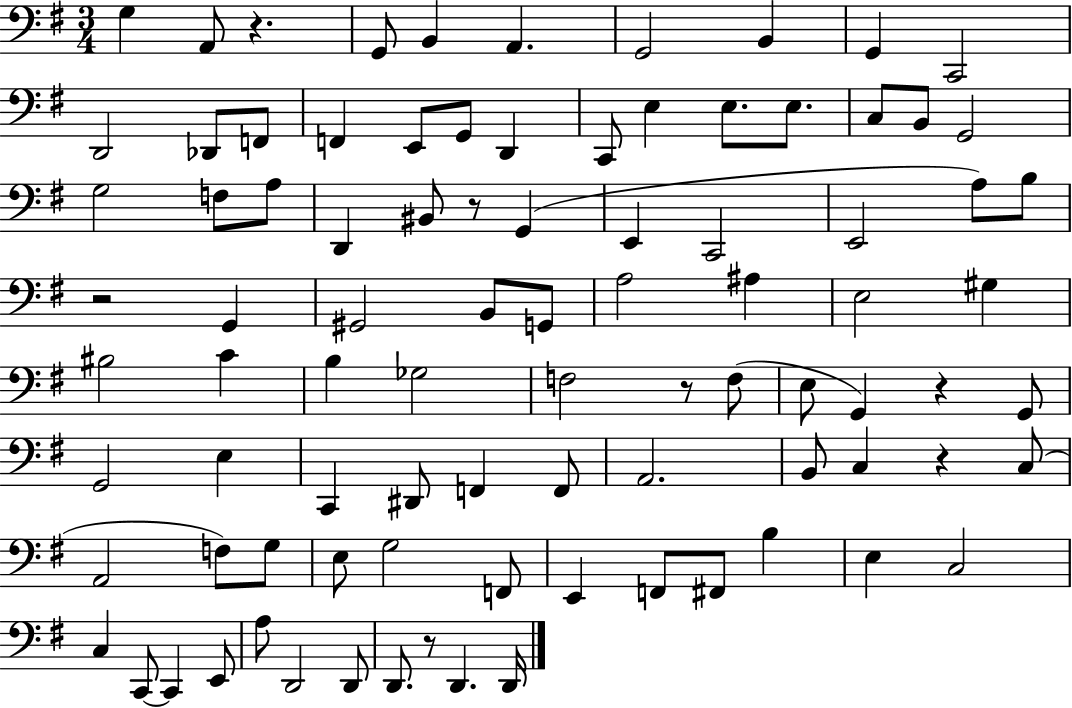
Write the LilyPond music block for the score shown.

{
  \clef bass
  \numericTimeSignature
  \time 3/4
  \key g \major
  g4 a,8 r4. | g,8 b,4 a,4. | g,2 b,4 | g,4 c,2 | \break d,2 des,8 f,8 | f,4 e,8 g,8 d,4 | c,8 e4 e8. e8. | c8 b,8 g,2 | \break g2 f8 a8 | d,4 bis,8 r8 g,4( | e,4 c,2 | e,2 a8) b8 | \break r2 g,4 | gis,2 b,8 g,8 | a2 ais4 | e2 gis4 | \break bis2 c'4 | b4 ges2 | f2 r8 f8( | e8 g,4) r4 g,8 | \break g,2 e4 | c,4 dis,8 f,4 f,8 | a,2. | b,8 c4 r4 c8( | \break a,2 f8) g8 | e8 g2 f,8 | e,4 f,8 fis,8 b4 | e4 c2 | \break c4 c,8~ c,4 e,8 | a8 d,2 d,8 | d,8. r8 d,4. d,16 | \bar "|."
}